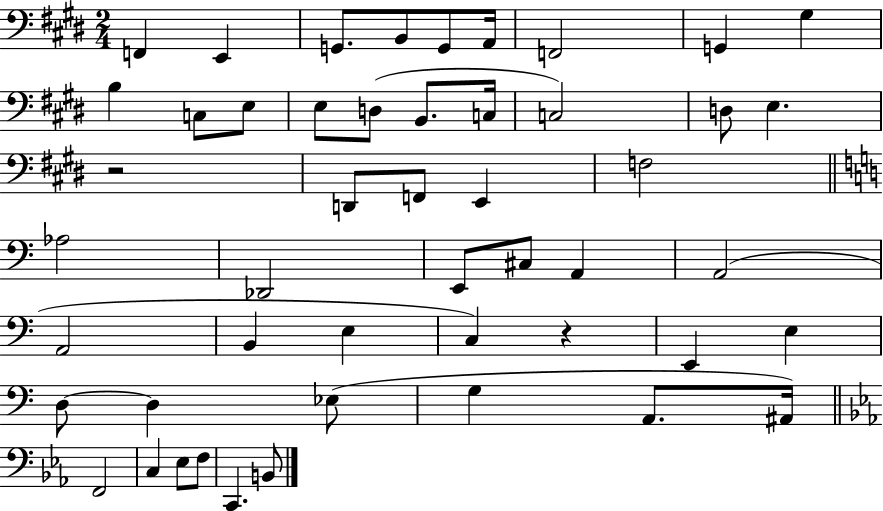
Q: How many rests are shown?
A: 2